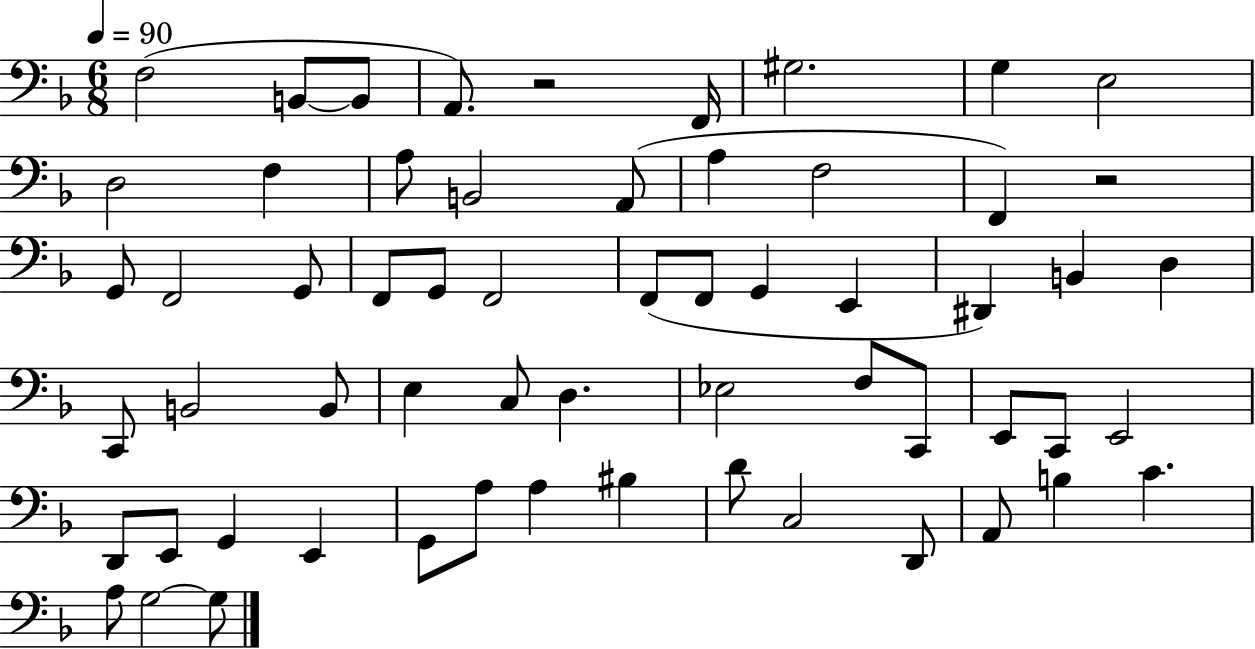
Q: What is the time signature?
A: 6/8